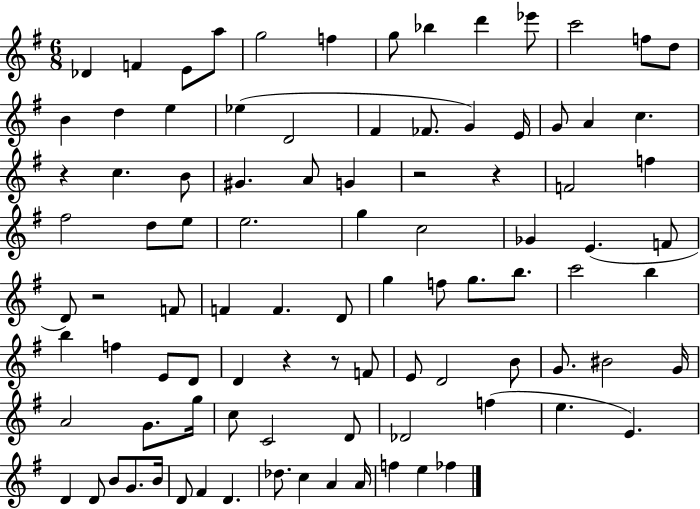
Db4/q F4/q E4/e A5/e G5/h F5/q G5/e Bb5/q D6/q Eb6/e C6/h F5/e D5/e B4/q D5/q E5/q Eb5/q D4/h F#4/q Fb4/e. G4/q E4/s G4/e A4/q C5/q. R/q C5/q. B4/e G#4/q. A4/e G4/q R/h R/q F4/h F5/q F#5/h D5/e E5/e E5/h. G5/q C5/h Gb4/q E4/q. F4/e D4/e R/h F4/e F4/q F4/q. D4/e G5/q F5/e G5/e. B5/e. C6/h B5/q B5/q F5/q E4/e D4/e D4/q R/q R/e F4/e E4/e D4/h B4/e G4/e. B#4/h G4/s A4/h G4/e. G5/s C5/e C4/h D4/e Db4/h F5/q E5/q. E4/q. D4/q D4/e B4/e G4/e. B4/s D4/e F#4/q D4/q. Db5/e. C5/q A4/q A4/s F5/q E5/q Fb5/q